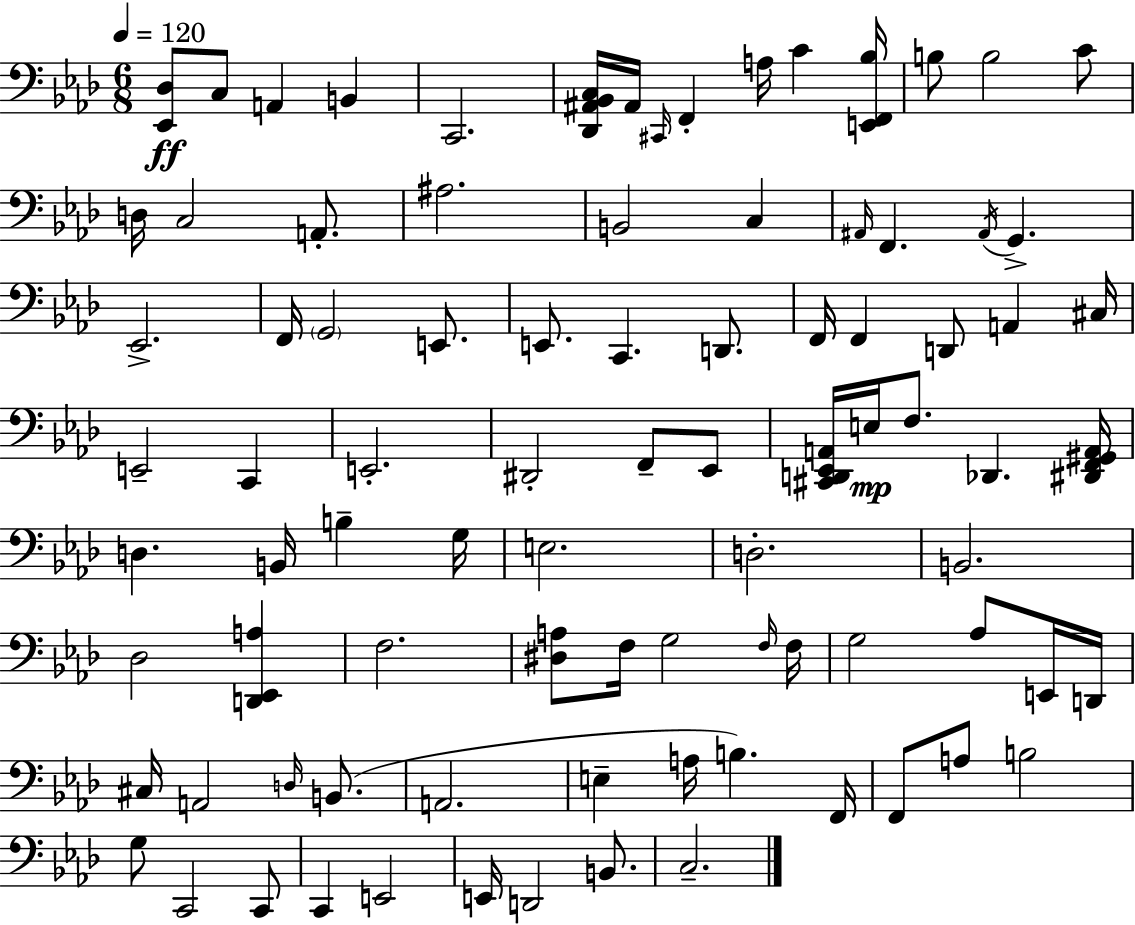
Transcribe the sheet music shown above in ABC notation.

X:1
T:
M:6/8
L:1/8
Q:1/4=120
K:Fm clef=bass
!ff![E,,D,] C, =A,,2 =B,,2 | C,,6 | [D,,^A,,B,,C,]/2 ^A,,/2 {^C,,/2} .F,,2 =A,/2 =C2 [=E,,F,,B,]/2 | =B, =B,4 C |
=D,/2 C,4 .=A,,3/2 | ^A,6 | =B,,4 C,2 | {^A,,/2} F,,3 {/^A,,/2} !accent!G,,3 |
!accent!E,,6 | F,,/2 G,,4 =E,,3/2 | =E,,3/2 C,,3 =D,,3/2 | F,,/2 F,,2 =D,, =A,,2 ^C,/2 |
!tenuto!=E,,4 C,,2 | .=E,,6 | .^D,,4 !tenuto!F,, E,, | [^C,,=D,,E,,=A,,]/2 !mp!=E,/2 F,3/2 _D,,3 [^D,,F,,^G,,=A,,]/2 |
=D,3 =B,,/2 !tenuto!=B,2 G,/2 | =E,6 | .=D,6 | =B,,6 |
D,4 [=D,,E,,=A,]2 | F,6 | [^D,=A,] F,/2 G,4 {F,/2} F,/2 | G,4 A, =E,,/2 =D,,/2 |
^C,/2 =A,,4 {=D,/2} (=B,,3/2 | =A,,6 | !tenuto!=E,2 =A,/2 =B,3) F,,/2 | F,, =A, =B,4 |
G, C,,4 C,, | C,,2 =E,,4 | =E,,/2 =D,,4 =B,,3/2 | !tenuto!C,6 |]